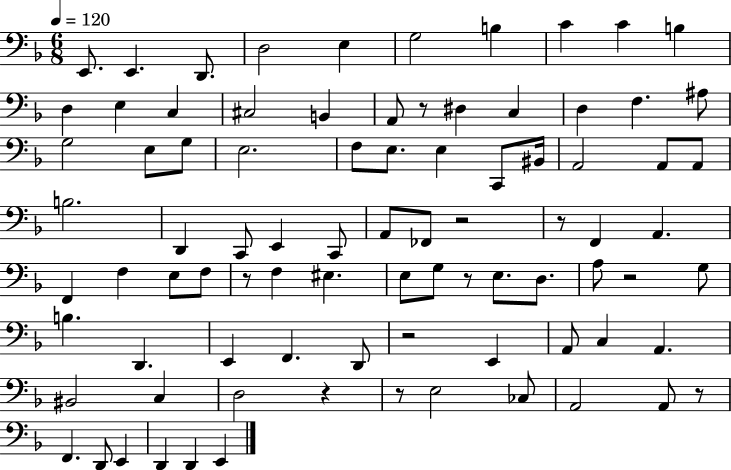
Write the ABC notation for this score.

X:1
T:
M:6/8
L:1/8
Q:1/4=120
K:F clef=bass
E,,3/2 E,,3 D,,3/2 | D,4 E,2 | G,4 =B,2 | C2 C2 =B,2 |
D,2 E,2 C,2 | ^C,4 =B,,2 | A,, z ^D,2 C,2 | D,2 F,3 ^A, |
G,4 E, G, | E,6 | F, E,3/2 E,2 C,, ^B,,/2 | A,,4 A,, A,, |
=B,6 | D,,2 C,, E,,2 C,, | A,, _F,, z4 | z F,,2 A,,3 |
F,,2 F,2 E, F, | z F,2 ^E,3 | E, G, z E,3/2 D,3/2 | A, z4 G, |
=B,3 D,,3 | E,,2 F,,3 D,, | z4 E,,2 | A,, C,2 A,,3 |
^B,,4 C,2 | D,4 z2 | z E,4 _C, | A,,4 A,, z |
F,,3 D,, E,,2 | D,,2 D,,2 E,,2 |]